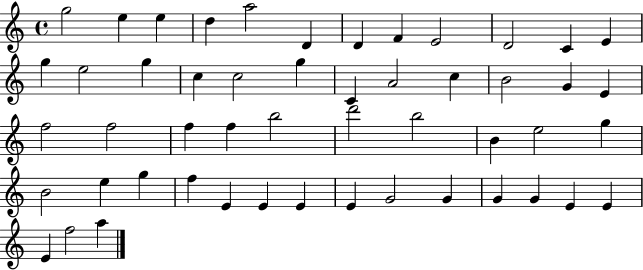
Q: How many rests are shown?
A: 0